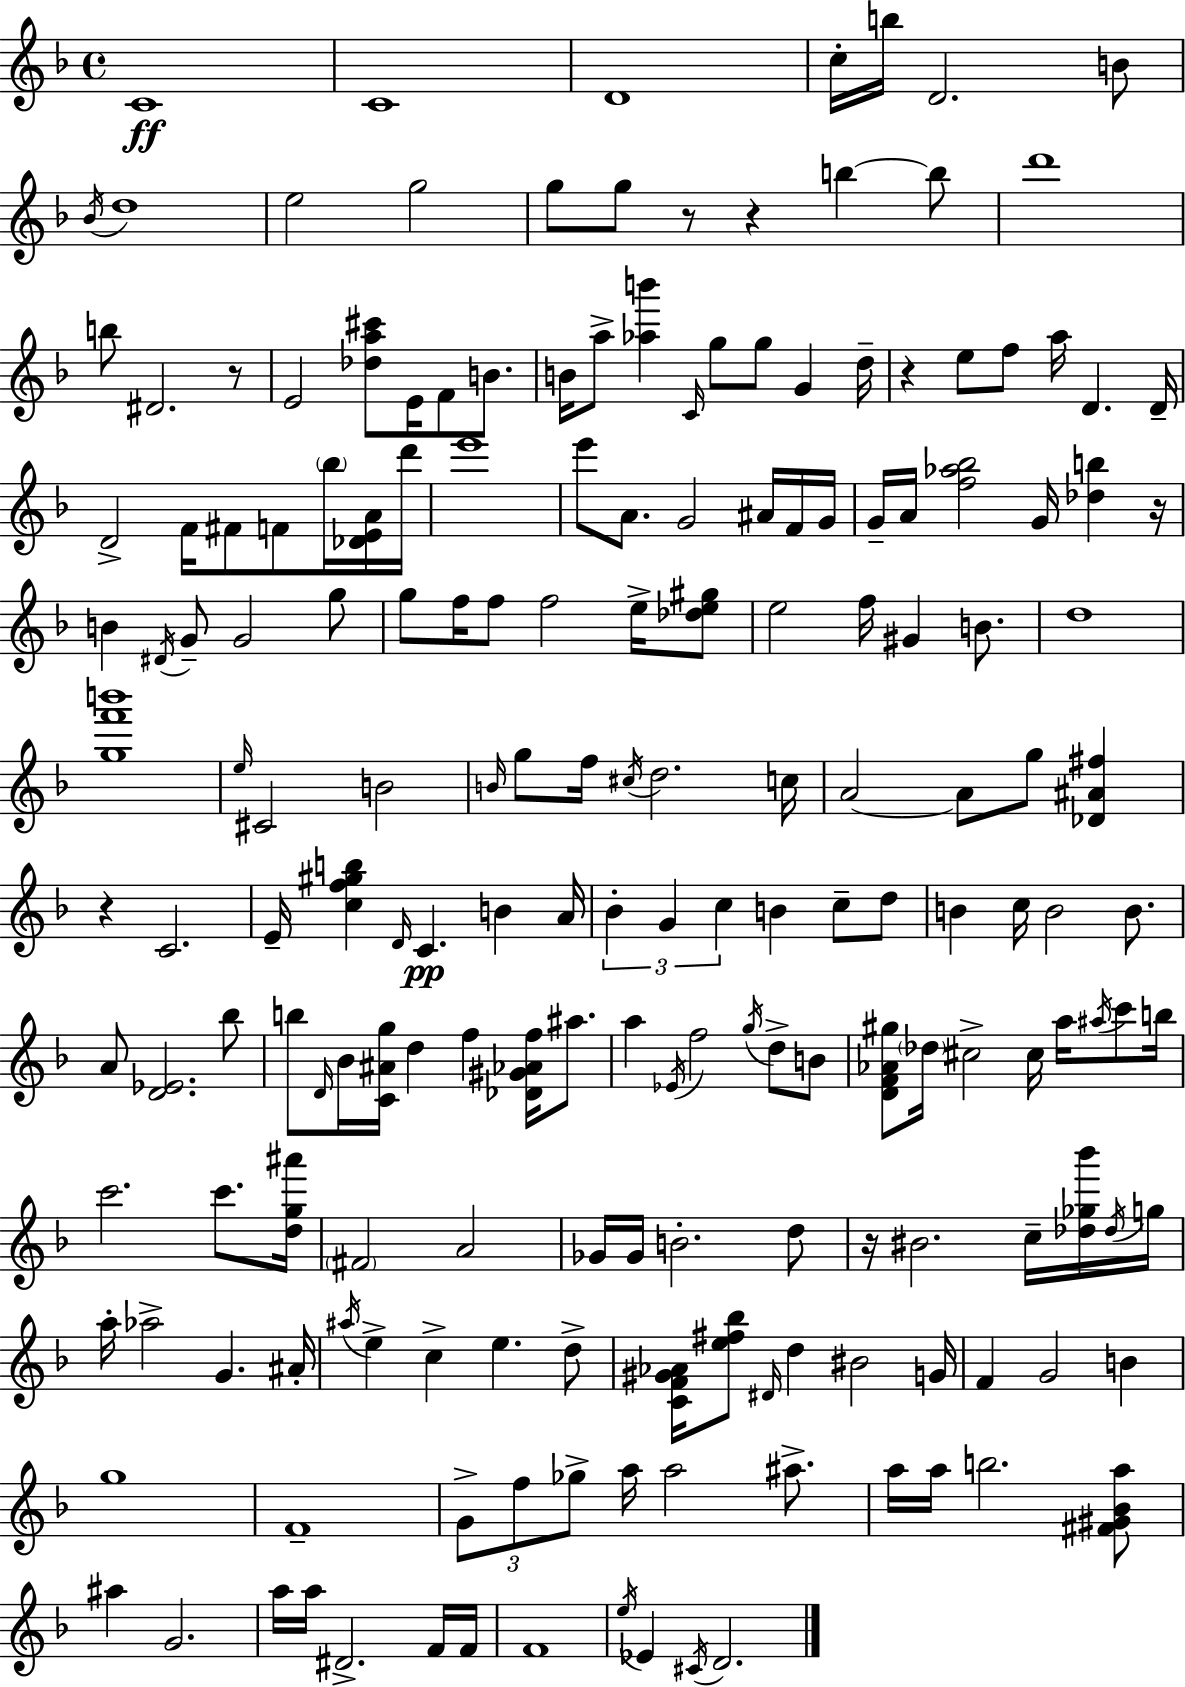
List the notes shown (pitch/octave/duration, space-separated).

C4/w C4/w D4/w C5/s B5/s D4/h. B4/e {Bb4/s} D5/w E5/h G5/h G5/e G5/e R/e R/q B5/q B5/e D6/w B5/e D#4/h. R/e E4/h [Db5,A5,C#6]/e E4/s F4/e B4/e. B4/s A5/e [Ab5,B6]/q {C4/s} G5/e G5/e G4/q D5/s R/q E5/e F5/e A5/s D4/q. D4/s D4/h F4/s F#4/e F4/e Bb5/s [Db4,E4,A4]/s D6/s E6/w E6/e A4/e. G4/h A#4/s F4/s G4/s G4/s A4/s [F5,Ab5,Bb5]/h G4/s [Db5,B5]/q R/s B4/q {D#4/s} G4/e G4/h G5/e G5/e F5/s F5/e F5/h E5/s [Db5,E5,G#5]/e E5/h F5/s G#4/q B4/e. D5/w [G5,F6,B6]/w {E5/s} C#4/h B4/h {B4/s} G5/e F5/s {C#5/s} D5/h. C5/s A4/h A4/e G5/e [Db4,A#4,F#5]/q R/q C4/h. E4/s [C5,F5,G#5,B5]/q {D4/s} C4/q. B4/q A4/s 3(Bb4/q G4/q C5/q) B4/q C5/e D5/e B4/q C5/s B4/h B4/e. A4/e [D4,Eb4]/h. Bb5/e B5/e {D4/s} Bb4/s [C4,A#4,G5]/s D5/q F5/q [Db4,G#4,Ab4,F5]/s A#5/e. A5/q {Eb4/s} F5/h {G5/s} D5/e B4/e [D4,F4,Ab4,G#5]/e Db5/s C#5/h C#5/s A5/s {A#5/s} C6/e B5/s C6/h. C6/e. [D5,G5,A#6]/s F#4/h A4/h Gb4/s Gb4/s B4/h. D5/e R/s B#4/h. C5/s [Db5,Gb5,Bb6]/s {Db5/s} G5/s A5/s Ab5/h G4/q. A#4/s {A#5/s} E5/q C5/q E5/q. D5/e [C4,F4,G#4,Ab4]/s [E5,F#5,Bb5]/e {D#4/s} D5/q B#4/h G4/s F4/q G4/h B4/q G5/w F4/w 3(G4/e F5/e Gb5/e) A5/s A5/h A#5/e. A5/s A5/s B5/h. [F#4,G#4,Bb4,A5]/e A#5/q G4/h. A5/s A5/s D#4/h. F4/s F4/s F4/w {E5/s} Eb4/q {C#4/s} D4/h.